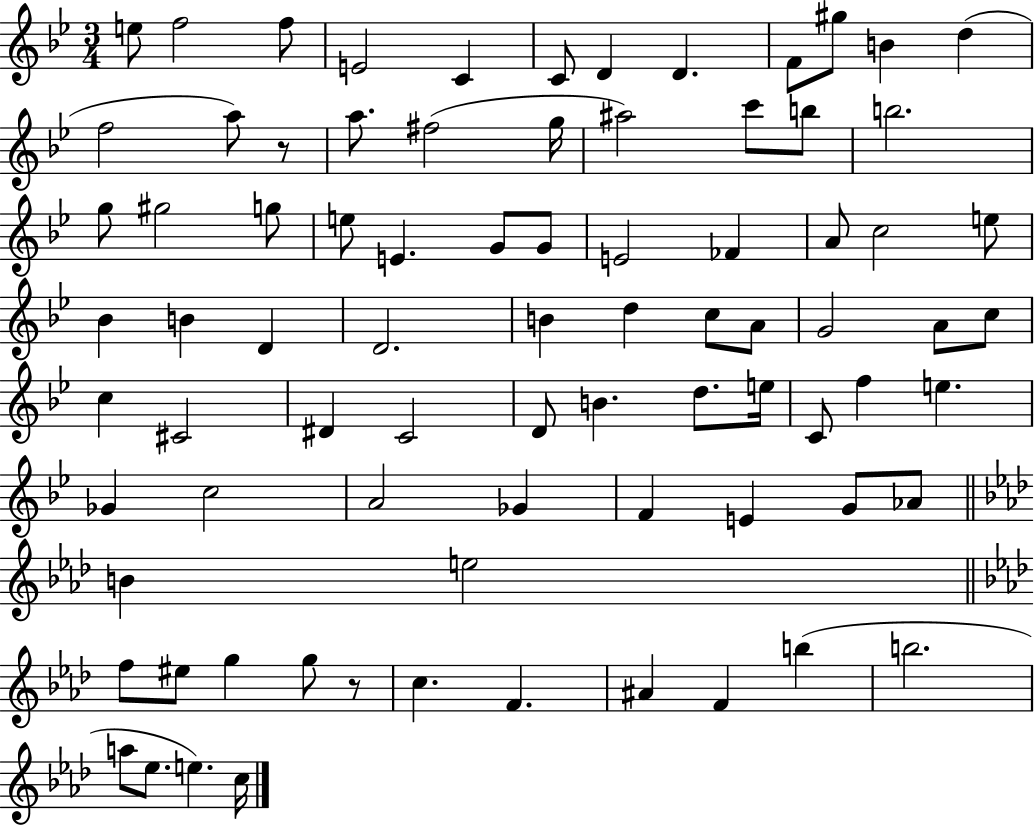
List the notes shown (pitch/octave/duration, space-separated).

E5/e F5/h F5/e E4/h C4/q C4/e D4/q D4/q. F4/e G#5/e B4/q D5/q F5/h A5/e R/e A5/e. F#5/h G5/s A#5/h C6/e B5/e B5/h. G5/e G#5/h G5/e E5/e E4/q. G4/e G4/e E4/h Fb4/q A4/e C5/h E5/e Bb4/q B4/q D4/q D4/h. B4/q D5/q C5/e A4/e G4/h A4/e C5/e C5/q C#4/h D#4/q C4/h D4/e B4/q. D5/e. E5/s C4/e F5/q E5/q. Gb4/q C5/h A4/h Gb4/q F4/q E4/q G4/e Ab4/e B4/q E5/h F5/e E#5/e G5/q G5/e R/e C5/q. F4/q. A#4/q F4/q B5/q B5/h. A5/e Eb5/e. E5/q. C5/s